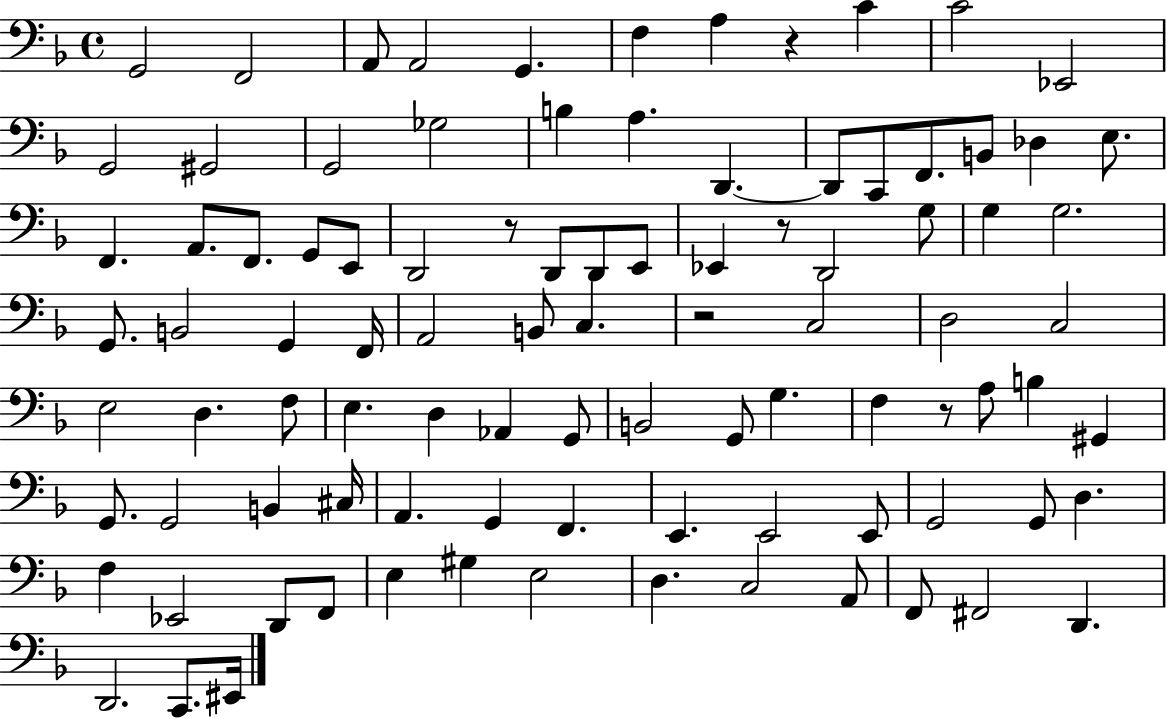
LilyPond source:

{
  \clef bass
  \time 4/4
  \defaultTimeSignature
  \key f \major
  g,2 f,2 | a,8 a,2 g,4. | f4 a4 r4 c'4 | c'2 ees,2 | \break g,2 gis,2 | g,2 ges2 | b4 a4. d,4.~ | d,8 c,8 f,8. b,8 des4 e8. | \break f,4. a,8. f,8. g,8 e,8 | d,2 r8 d,8 d,8 e,8 | ees,4 r8 d,2 g8 | g4 g2. | \break g,8. b,2 g,4 f,16 | a,2 b,8 c4. | r2 c2 | d2 c2 | \break e2 d4. f8 | e4. d4 aes,4 g,8 | b,2 g,8 g4. | f4 r8 a8 b4 gis,4 | \break g,8. g,2 b,4 cis16 | a,4. g,4 f,4. | e,4. e,2 e,8 | g,2 g,8 d4. | \break f4 ees,2 d,8 f,8 | e4 gis4 e2 | d4. c2 a,8 | f,8 fis,2 d,4. | \break d,2. c,8. eis,16 | \bar "|."
}